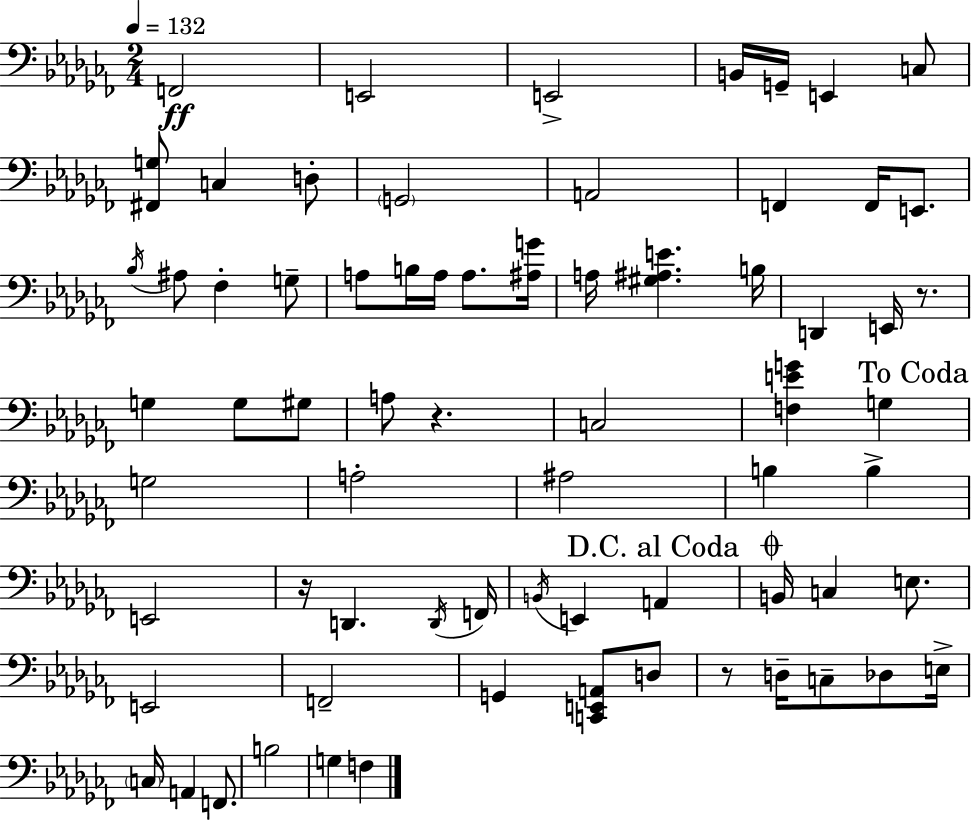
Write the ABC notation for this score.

X:1
T:
M:2/4
L:1/8
Q:1/4=132
K:Abm clef=bass
!ff!=F,,4 | =E,,4 | !accent!=E,,4 | =B,,/2 !tenuto!=G,,/2 =E,,2 =C, |
[^F,,=G,] =C,2 .=D, | =G,,4 | =A,,4 | =F,,2 =F,,/2 =E,,3/2 |
{/B,/2} ^A, .F,2 !tenuto!=G, | =A, =B,/2 =A,/2 =A,3/2 [^A,=G]/2 | =A,/2 [^G,^A,=E]3 =B,/2 | =D,,2 =E,,/2 z3/2 |
=G,2 =G, ^G, | =A, z3 | =C,4 | [=F,=E=G]2 =G,2 "^To Coda"|
=G,4 | .=A,4 | ^A,4 | =B,2 !accent!=B,2 |
=E,,4 | z/2 =D,,3 {/=D,,/2} =F,,/2 | {/=B,,/2} =E,,2 =A,,2 "^D.C. al Coda"| !coda!=B,,/2 =C,2 =E,3/2 |
=E,,4 | !tenuto!=F,,4 | =G,,2 [=C,,=E,,=A,,] =D, | z !tenuto!=D,/2 !tenuto!=C, _D, !accent!=E,/2 |
=C,/2 =A,,2 =F,,3/2 | =B,4 | =G,2 =F,2 |]